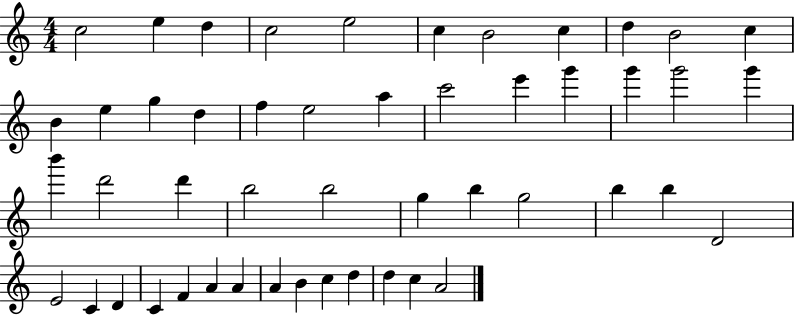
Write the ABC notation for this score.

X:1
T:
M:4/4
L:1/8
K:C
c4 e2 d2 | c4 e4 | c2 B4 c2 | d2 B4 c2 |
B2 e2 g2 d2 | f2 e4 a2 | c'4 e'2 g'2 | g'2 g'4 g'2 |
b'2 d'4 d'2 | b4 b4 | g2 b2 g4 | b2 b2 D4 |
E4 C2 D2 | C2 F2 A2 A2 | A2 B2 c2 d2 | d2 c2 A4 |]